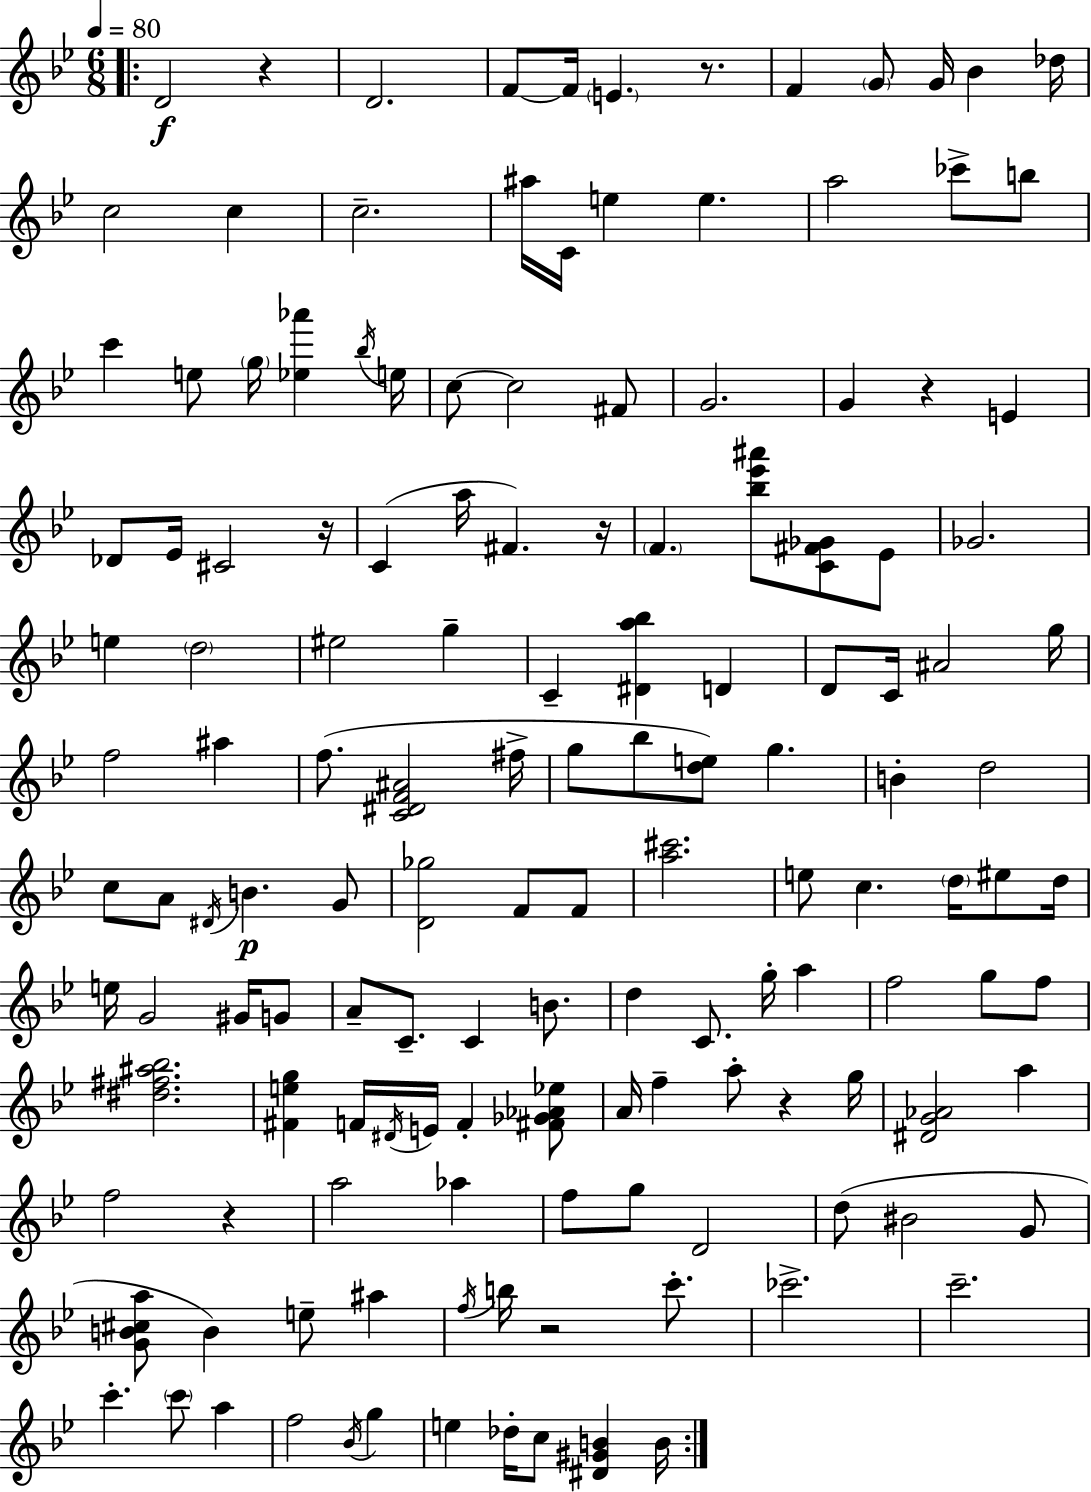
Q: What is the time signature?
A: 6/8